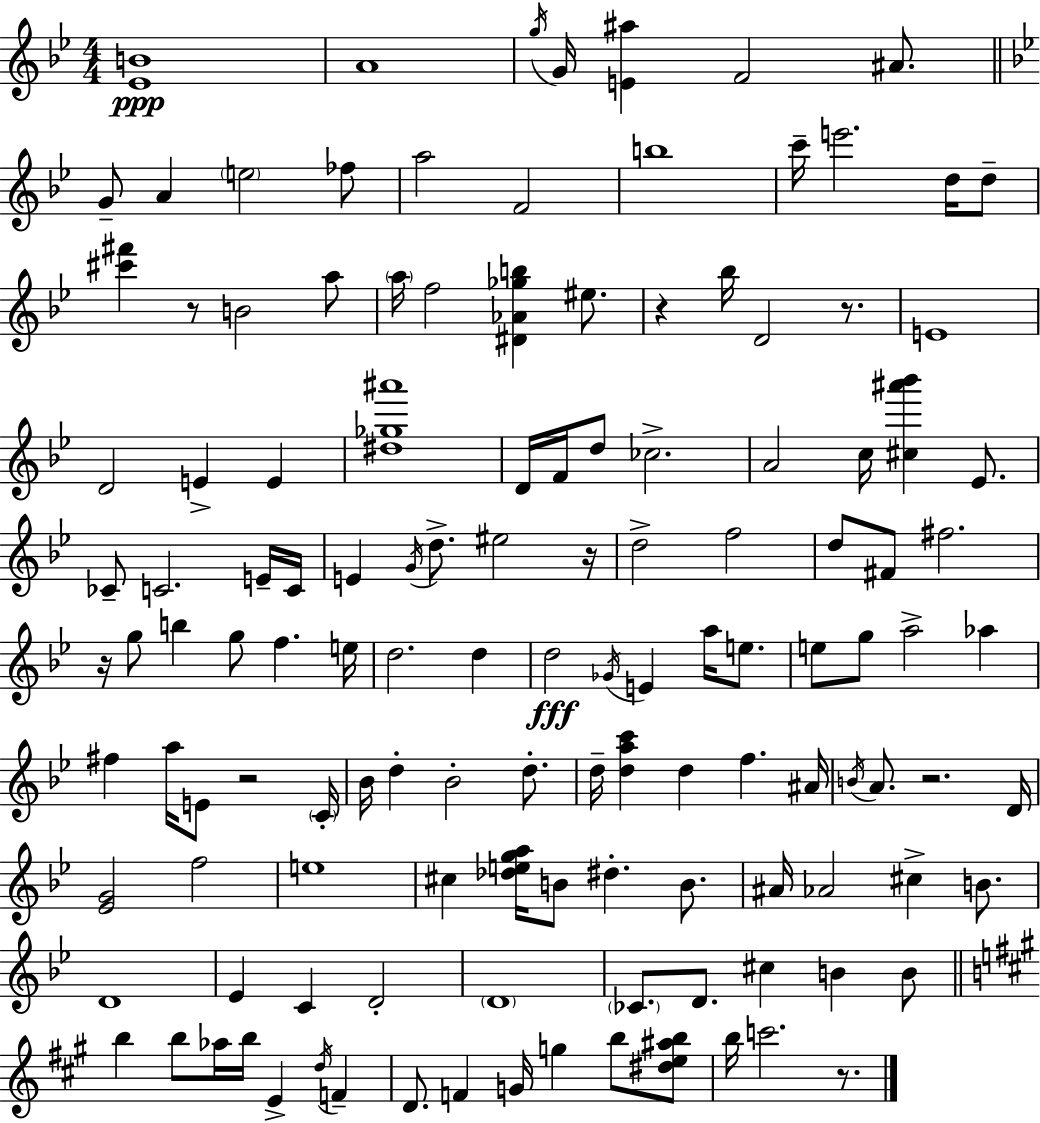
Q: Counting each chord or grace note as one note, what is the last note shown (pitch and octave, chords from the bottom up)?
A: C6